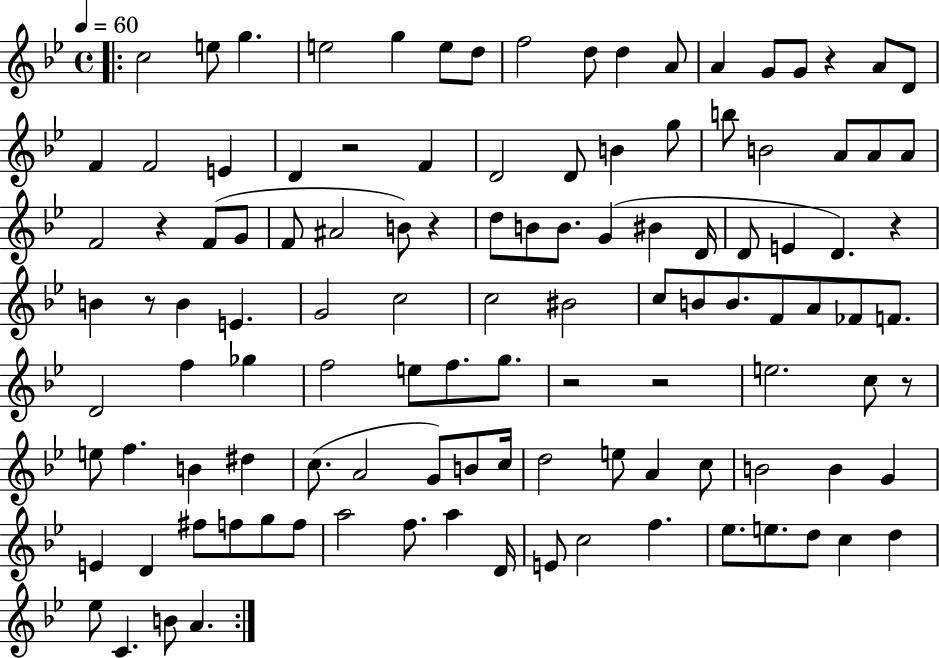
{
  \clef treble
  \time 4/4
  \defaultTimeSignature
  \key bes \major
  \tempo 4 = 60
  \repeat volta 2 { \bar ".|:" c''2 e''8 g''4. | e''2 g''4 e''8 d''8 | f''2 d''8 d''4 a'8 | a'4 g'8 g'8 r4 a'8 d'8 | \break f'4 f'2 e'4 | d'4 r2 f'4 | d'2 d'8 b'4 g''8 | b''8 b'2 a'8 a'8 a'8 | \break f'2 r4 f'8( g'8 | f'8 ais'2 b'8) r4 | d''8 b'8 b'8. g'4( bis'4 d'16 | d'8 e'4 d'4.) r4 | \break b'4 r8 b'4 e'4. | g'2 c''2 | c''2 bis'2 | c''8 b'8 b'8. f'8 a'8 fes'8 f'8. | \break d'2 f''4 ges''4 | f''2 e''8 f''8. g''8. | r2 r2 | e''2. c''8 r8 | \break e''8 f''4. b'4 dis''4 | c''8.( a'2 g'8) b'8 c''16 | d''2 e''8 a'4 c''8 | b'2 b'4 g'4 | \break e'4 d'4 fis''8 f''8 g''8 f''8 | a''2 f''8. a''4 d'16 | e'8 c''2 f''4. | ees''8. e''8. d''8 c''4 d''4 | \break ees''8 c'4. b'8 a'4. | }
}